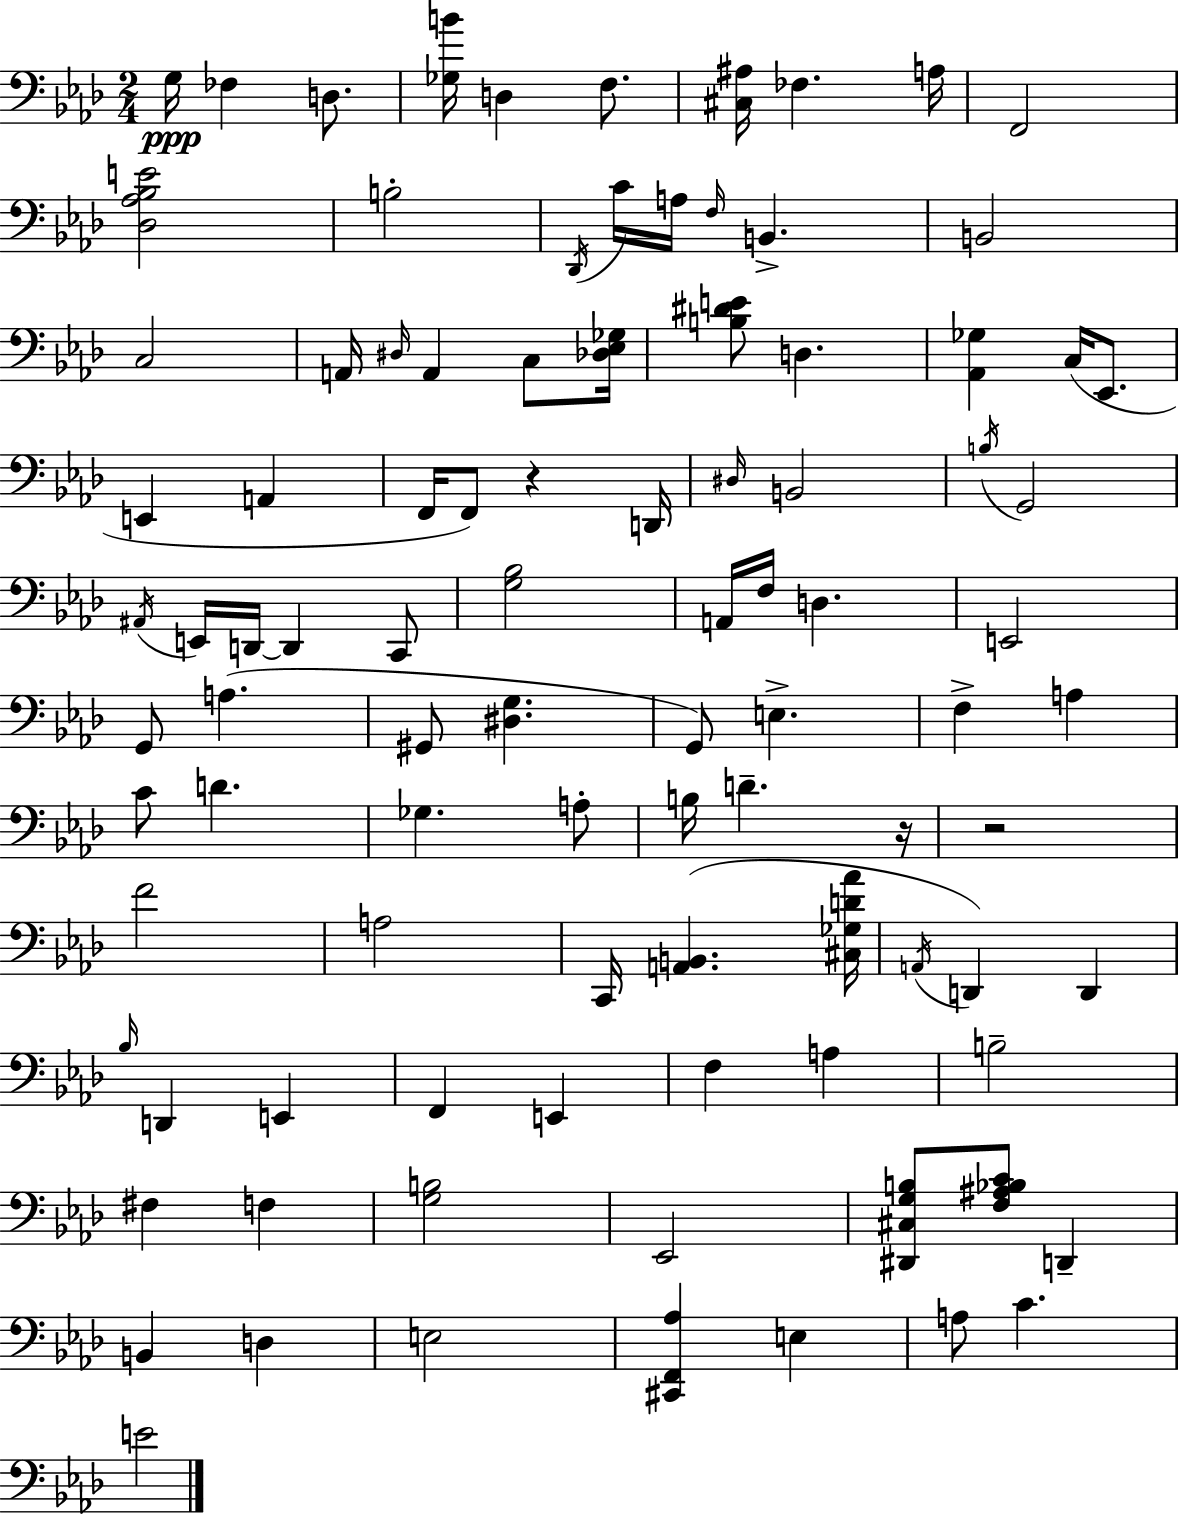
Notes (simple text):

G3/s Fb3/q D3/e. [Gb3,B4]/s D3/q F3/e. [C#3,A#3]/s Fb3/q. A3/s F2/h [Db3,Ab3,Bb3,E4]/h B3/h {Db2/s} C4/s A3/s {F3/s} B2/q. B2/h C3/h A2/s {D#3/s} A2/q C3/e [Db3,Eb3,Gb3]/s [B3,D#4,E4]/e D3/q. [Ab2,Gb3]/q C3/s Eb2/e. E2/q A2/q F2/s F2/e R/q D2/s {D#3/s} B2/h {B3/s} G2/h {A#2/s} E2/s D2/s D2/q C2/e [G3,Bb3]/h A2/s F3/s D3/q. E2/h G2/e A3/q. G#2/e [D#3,G3]/q. G2/e E3/q. F3/q A3/q C4/e D4/q. Gb3/q. A3/e B3/s D4/q. R/s R/h F4/h A3/h C2/s [A2,B2]/q. [C#3,Gb3,D4,Ab4]/s {A2/s} D2/q D2/q {Bb3/s} D2/q E2/q F2/q E2/q F3/q A3/q B3/h F#3/q F3/q [G3,B3]/h Eb2/h [D#2,C#3,G3,B3]/e [F3,A#3,Bb3,C4]/e D2/q B2/q D3/q E3/h [C#2,F2,Ab3]/q E3/q A3/e C4/q. E4/h